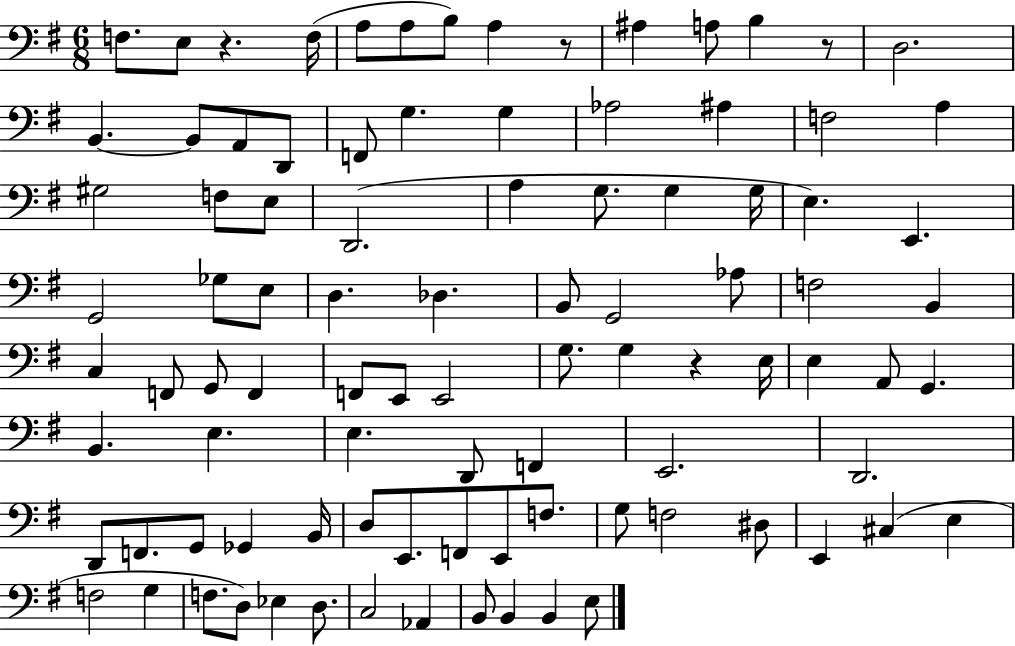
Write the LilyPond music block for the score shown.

{
  \clef bass
  \numericTimeSignature
  \time 6/8
  \key g \major
  f8. e8 r4. f16( | a8 a8 b8) a4 r8 | ais4 a8 b4 r8 | d2. | \break b,4.~ b,8 a,8 d,8 | f,8 g4. g4 | aes2 ais4 | f2 a4 | \break gis2 f8 e8 | d,2.( | a4 g8. g4 g16 | e4.) e,4. | \break g,2 ges8 e8 | d4. des4. | b,8 g,2 aes8 | f2 b,4 | \break c4 f,8 g,8 f,4 | f,8 e,8 e,2 | g8. g4 r4 e16 | e4 a,8 g,4. | \break b,4. e4. | e4. d,8 f,4 | e,2. | d,2. | \break d,8 f,8. g,8 ges,4 b,16 | d8 e,8. f,8 e,8 f8. | g8 f2 dis8 | e,4 cis4( e4 | \break f2 g4 | f8. d8) ees4 d8. | c2 aes,4 | b,8 b,4 b,4 e8 | \break \bar "|."
}